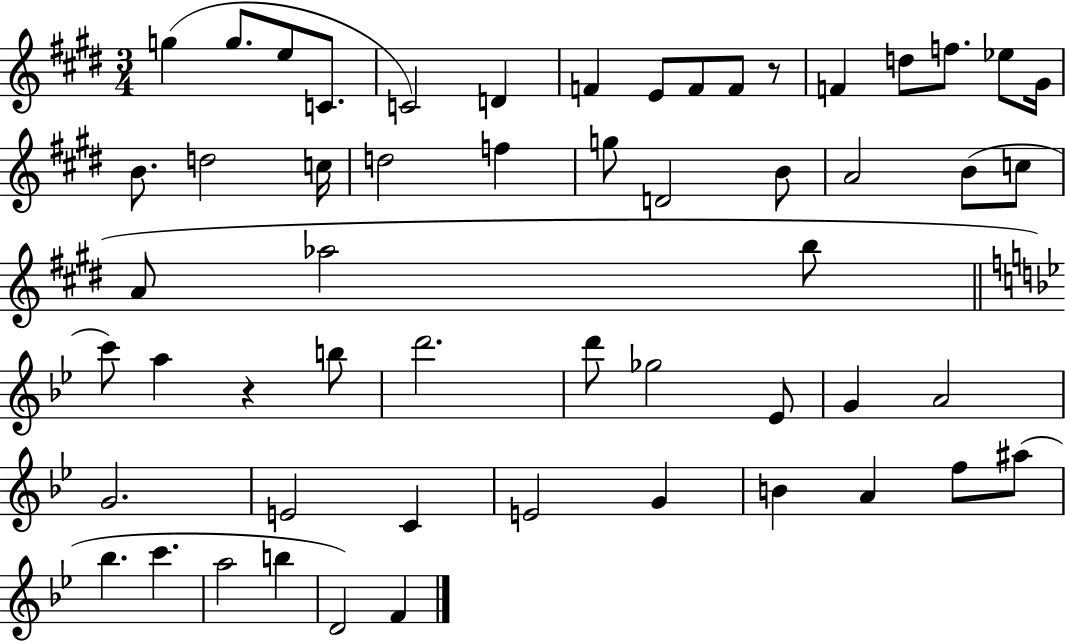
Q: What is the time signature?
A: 3/4